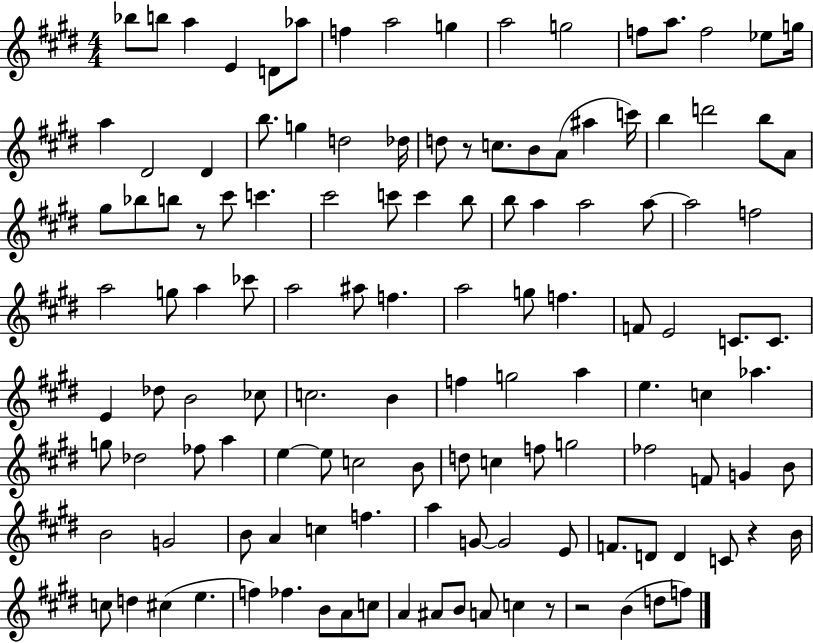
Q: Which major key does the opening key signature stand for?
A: E major